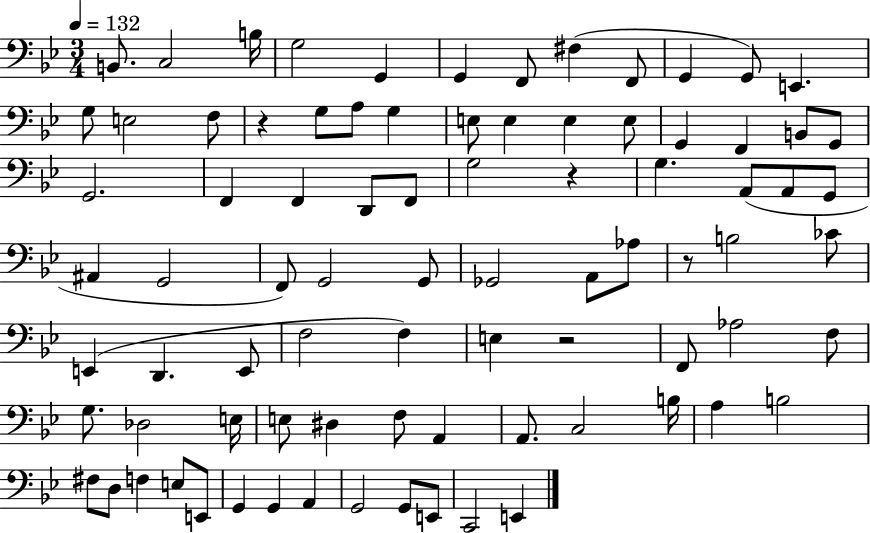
X:1
T:
M:3/4
L:1/8
Q:1/4=132
K:Bb clef=bass
=B,,3/2 C,4 =B,/2 | G,4 G,,2 | G,,2 F,, (^F,2 =F,, | G,,2 G,,) =E,,3 |
G, =E,4 F, | z2 G, A, G,2 | =E, =E,2 =E,2 =E, | G,,2 F,,2 =B,, G,, |
G,,6 | F,,2 F,,2 D,, F,, | G,4 z2 | G,3 (A,, A,, G,, |
^A,,2 G,,4 | F,,) G,,4 G,, | _G,,4 A,, _A, | z =B,4 _C |
(=E,,2 D,,3 =E,, | F,4 F,2) | =E,2 z4 | F,, _A,4 F, |
G,3/2 _D,4 =E,/2 | =E, ^D,2 F, A,,2 | A,,3/2 C,4 =B,/2 | A,2 =B,4 |
^F, D, =F,2 =E, =E,, | G,,2 G,,2 A,,2 | G,,4 G,, =E,, | C,,4 =E,,2 |]